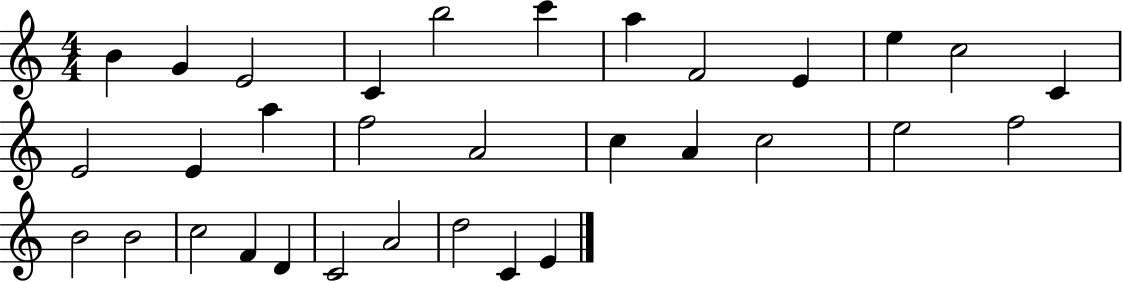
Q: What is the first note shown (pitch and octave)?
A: B4